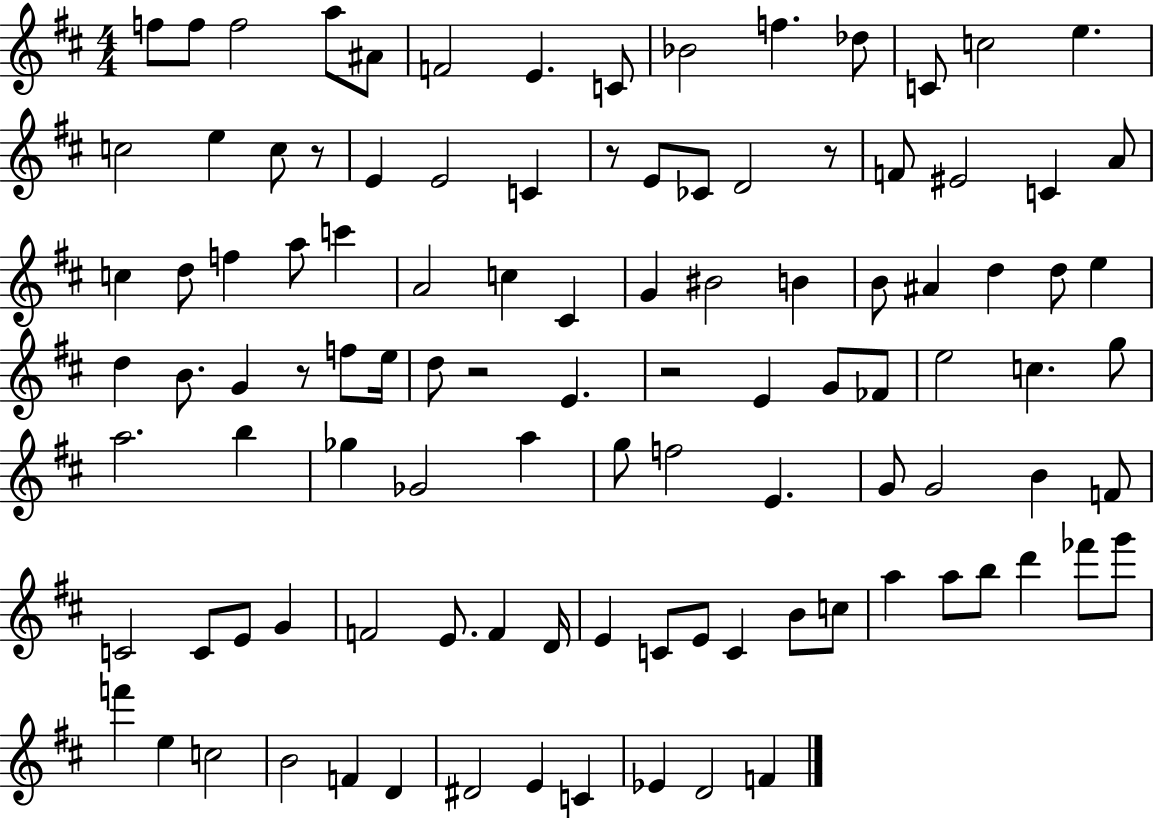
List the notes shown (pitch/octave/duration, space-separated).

F5/e F5/e F5/h A5/e A#4/e F4/h E4/q. C4/e Bb4/h F5/q. Db5/e C4/e C5/h E5/q. C5/h E5/q C5/e R/e E4/q E4/h C4/q R/e E4/e Cb4/e D4/h R/e F4/e E#4/h C4/q A4/e C5/q D5/e F5/q A5/e C6/q A4/h C5/q C#4/q G4/q B#4/h B4/q B4/e A#4/q D5/q D5/e E5/q D5/q B4/e. G4/q R/e F5/e E5/s D5/e R/h E4/q. R/h E4/q G4/e Fb4/e E5/h C5/q. G5/e A5/h. B5/q Gb5/q Gb4/h A5/q G5/e F5/h E4/q. G4/e G4/h B4/q F4/e C4/h C4/e E4/e G4/q F4/h E4/e. F4/q D4/s E4/q C4/e E4/e C4/q B4/e C5/e A5/q A5/e B5/e D6/q Fb6/e G6/e F6/q E5/q C5/h B4/h F4/q D4/q D#4/h E4/q C4/q Eb4/q D4/h F4/q